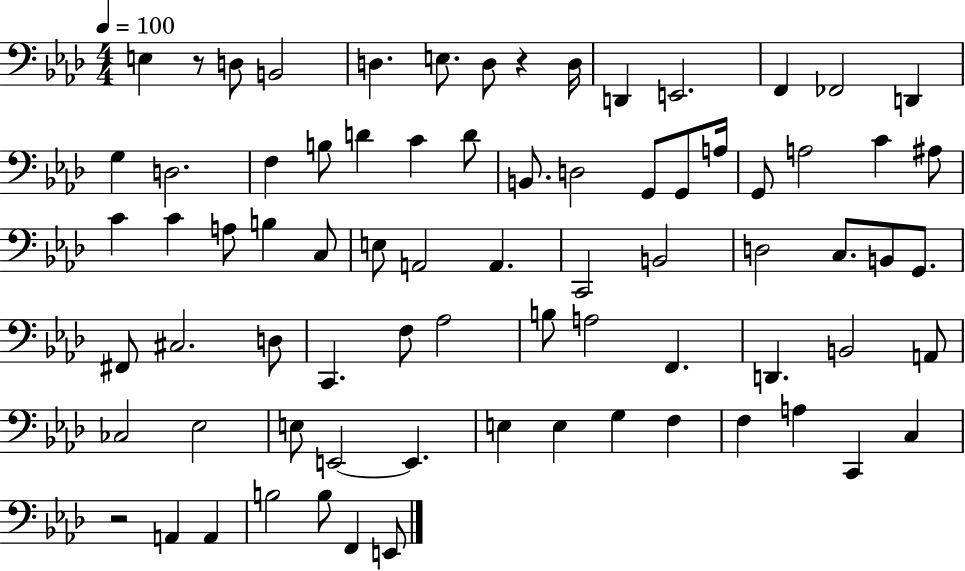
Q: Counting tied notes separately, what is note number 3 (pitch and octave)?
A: B2